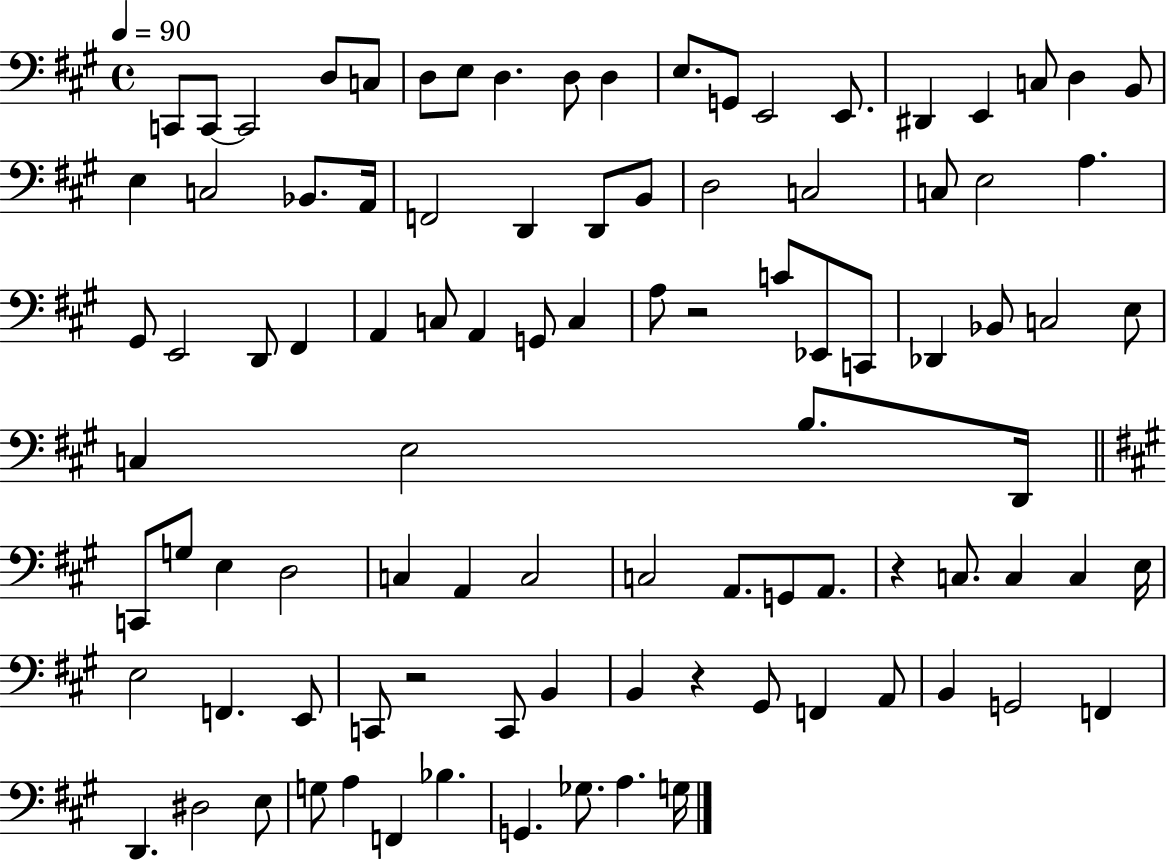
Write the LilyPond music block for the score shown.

{
  \clef bass
  \time 4/4
  \defaultTimeSignature
  \key a \major
  \tempo 4 = 90
  c,8 c,8~ c,2 d8 c8 | d8 e8 d4. d8 d4 | e8. g,8 e,2 e,8. | dis,4 e,4 c8 d4 b,8 | \break e4 c2 bes,8. a,16 | f,2 d,4 d,8 b,8 | d2 c2 | c8 e2 a4. | \break gis,8 e,2 d,8 fis,4 | a,4 c8 a,4 g,8 c4 | a8 r2 c'8 ees,8 c,8 | des,4 bes,8 c2 e8 | \break c4 e2 b8. d,16 | \bar "||" \break \key a \major c,8 g8 e4 d2 | c4 a,4 c2 | c2 a,8. g,8 a,8. | r4 c8. c4 c4 e16 | \break e2 f,4. e,8 | c,8 r2 c,8 b,4 | b,4 r4 gis,8 f,4 a,8 | b,4 g,2 f,4 | \break d,4. dis2 e8 | g8 a4 f,4 bes4. | g,4. ges8. a4. g16 | \bar "|."
}